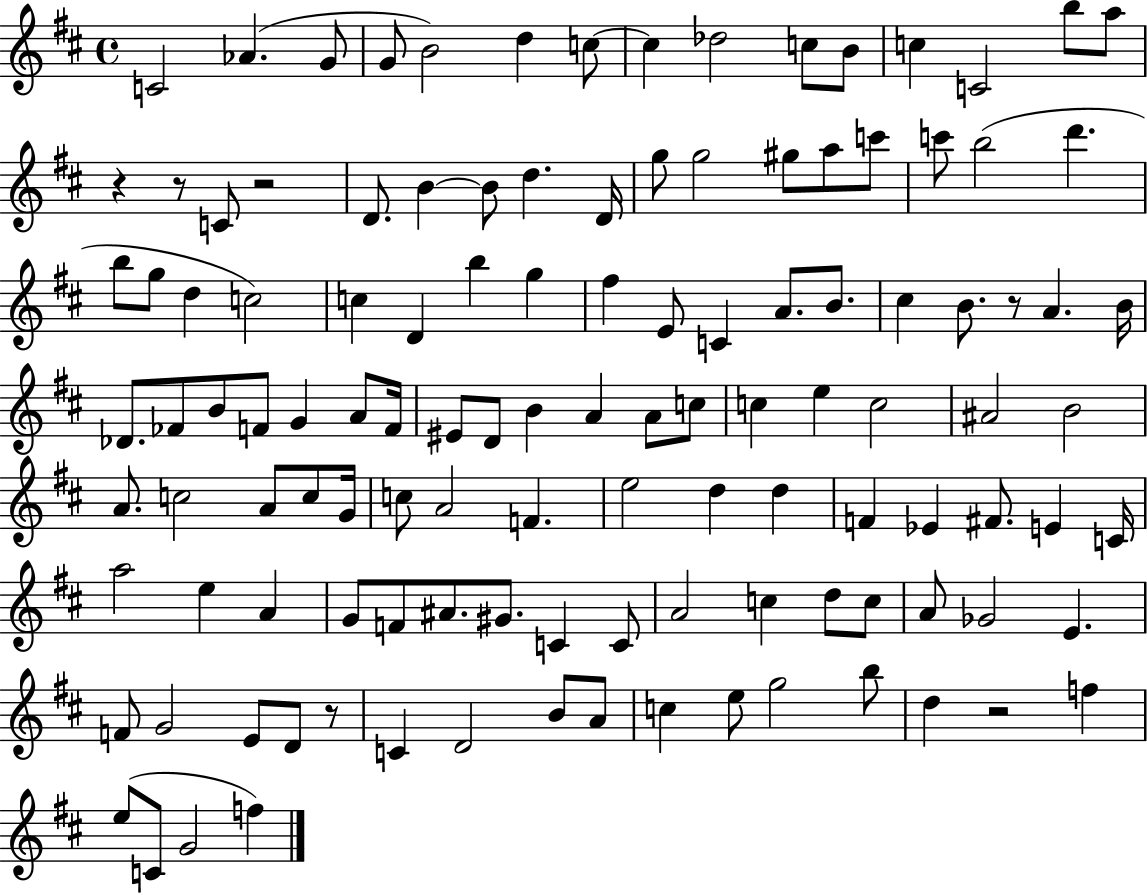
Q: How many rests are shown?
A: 6